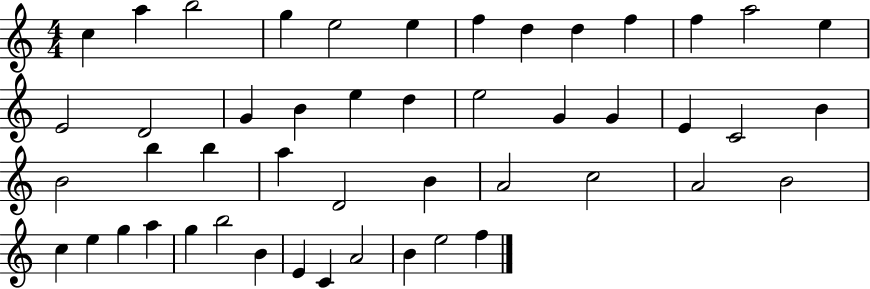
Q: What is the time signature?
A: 4/4